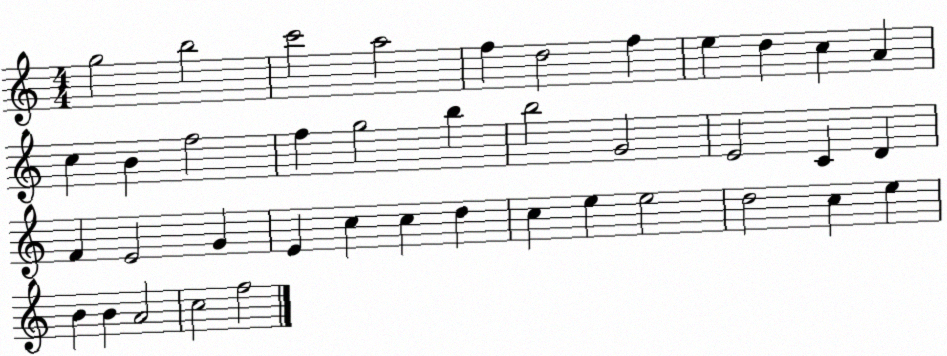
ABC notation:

X:1
T:
M:4/4
L:1/8
K:C
g4 b4 | c'4 a4 | f2 d4 f2 | e2 d2 c2 A2 |
c2 B2 f4 | f2 g4 b2 | b4 G4 | E4 C2 D2 |
F2 E4 G2 | E2 c2 c2 d2 | c2 e2 e4 | d4 c2 e2 |
B2 B2 A4 | c4 f4 |]